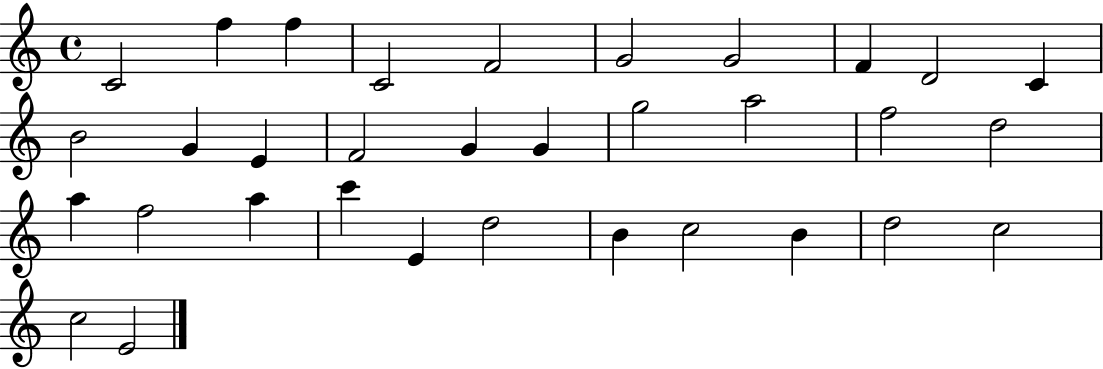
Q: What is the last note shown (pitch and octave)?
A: E4